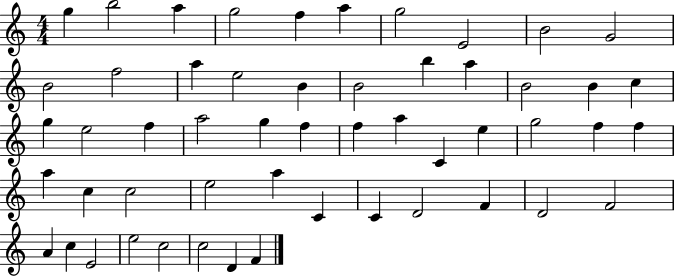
{
  \clef treble
  \numericTimeSignature
  \time 4/4
  \key c \major
  g''4 b''2 a''4 | g''2 f''4 a''4 | g''2 e'2 | b'2 g'2 | \break b'2 f''2 | a''4 e''2 b'4 | b'2 b''4 a''4 | b'2 b'4 c''4 | \break g''4 e''2 f''4 | a''2 g''4 f''4 | f''4 a''4 c'4 e''4 | g''2 f''4 f''4 | \break a''4 c''4 c''2 | e''2 a''4 c'4 | c'4 d'2 f'4 | d'2 f'2 | \break a'4 c''4 e'2 | e''2 c''2 | c''2 d'4 f'4 | \bar "|."
}